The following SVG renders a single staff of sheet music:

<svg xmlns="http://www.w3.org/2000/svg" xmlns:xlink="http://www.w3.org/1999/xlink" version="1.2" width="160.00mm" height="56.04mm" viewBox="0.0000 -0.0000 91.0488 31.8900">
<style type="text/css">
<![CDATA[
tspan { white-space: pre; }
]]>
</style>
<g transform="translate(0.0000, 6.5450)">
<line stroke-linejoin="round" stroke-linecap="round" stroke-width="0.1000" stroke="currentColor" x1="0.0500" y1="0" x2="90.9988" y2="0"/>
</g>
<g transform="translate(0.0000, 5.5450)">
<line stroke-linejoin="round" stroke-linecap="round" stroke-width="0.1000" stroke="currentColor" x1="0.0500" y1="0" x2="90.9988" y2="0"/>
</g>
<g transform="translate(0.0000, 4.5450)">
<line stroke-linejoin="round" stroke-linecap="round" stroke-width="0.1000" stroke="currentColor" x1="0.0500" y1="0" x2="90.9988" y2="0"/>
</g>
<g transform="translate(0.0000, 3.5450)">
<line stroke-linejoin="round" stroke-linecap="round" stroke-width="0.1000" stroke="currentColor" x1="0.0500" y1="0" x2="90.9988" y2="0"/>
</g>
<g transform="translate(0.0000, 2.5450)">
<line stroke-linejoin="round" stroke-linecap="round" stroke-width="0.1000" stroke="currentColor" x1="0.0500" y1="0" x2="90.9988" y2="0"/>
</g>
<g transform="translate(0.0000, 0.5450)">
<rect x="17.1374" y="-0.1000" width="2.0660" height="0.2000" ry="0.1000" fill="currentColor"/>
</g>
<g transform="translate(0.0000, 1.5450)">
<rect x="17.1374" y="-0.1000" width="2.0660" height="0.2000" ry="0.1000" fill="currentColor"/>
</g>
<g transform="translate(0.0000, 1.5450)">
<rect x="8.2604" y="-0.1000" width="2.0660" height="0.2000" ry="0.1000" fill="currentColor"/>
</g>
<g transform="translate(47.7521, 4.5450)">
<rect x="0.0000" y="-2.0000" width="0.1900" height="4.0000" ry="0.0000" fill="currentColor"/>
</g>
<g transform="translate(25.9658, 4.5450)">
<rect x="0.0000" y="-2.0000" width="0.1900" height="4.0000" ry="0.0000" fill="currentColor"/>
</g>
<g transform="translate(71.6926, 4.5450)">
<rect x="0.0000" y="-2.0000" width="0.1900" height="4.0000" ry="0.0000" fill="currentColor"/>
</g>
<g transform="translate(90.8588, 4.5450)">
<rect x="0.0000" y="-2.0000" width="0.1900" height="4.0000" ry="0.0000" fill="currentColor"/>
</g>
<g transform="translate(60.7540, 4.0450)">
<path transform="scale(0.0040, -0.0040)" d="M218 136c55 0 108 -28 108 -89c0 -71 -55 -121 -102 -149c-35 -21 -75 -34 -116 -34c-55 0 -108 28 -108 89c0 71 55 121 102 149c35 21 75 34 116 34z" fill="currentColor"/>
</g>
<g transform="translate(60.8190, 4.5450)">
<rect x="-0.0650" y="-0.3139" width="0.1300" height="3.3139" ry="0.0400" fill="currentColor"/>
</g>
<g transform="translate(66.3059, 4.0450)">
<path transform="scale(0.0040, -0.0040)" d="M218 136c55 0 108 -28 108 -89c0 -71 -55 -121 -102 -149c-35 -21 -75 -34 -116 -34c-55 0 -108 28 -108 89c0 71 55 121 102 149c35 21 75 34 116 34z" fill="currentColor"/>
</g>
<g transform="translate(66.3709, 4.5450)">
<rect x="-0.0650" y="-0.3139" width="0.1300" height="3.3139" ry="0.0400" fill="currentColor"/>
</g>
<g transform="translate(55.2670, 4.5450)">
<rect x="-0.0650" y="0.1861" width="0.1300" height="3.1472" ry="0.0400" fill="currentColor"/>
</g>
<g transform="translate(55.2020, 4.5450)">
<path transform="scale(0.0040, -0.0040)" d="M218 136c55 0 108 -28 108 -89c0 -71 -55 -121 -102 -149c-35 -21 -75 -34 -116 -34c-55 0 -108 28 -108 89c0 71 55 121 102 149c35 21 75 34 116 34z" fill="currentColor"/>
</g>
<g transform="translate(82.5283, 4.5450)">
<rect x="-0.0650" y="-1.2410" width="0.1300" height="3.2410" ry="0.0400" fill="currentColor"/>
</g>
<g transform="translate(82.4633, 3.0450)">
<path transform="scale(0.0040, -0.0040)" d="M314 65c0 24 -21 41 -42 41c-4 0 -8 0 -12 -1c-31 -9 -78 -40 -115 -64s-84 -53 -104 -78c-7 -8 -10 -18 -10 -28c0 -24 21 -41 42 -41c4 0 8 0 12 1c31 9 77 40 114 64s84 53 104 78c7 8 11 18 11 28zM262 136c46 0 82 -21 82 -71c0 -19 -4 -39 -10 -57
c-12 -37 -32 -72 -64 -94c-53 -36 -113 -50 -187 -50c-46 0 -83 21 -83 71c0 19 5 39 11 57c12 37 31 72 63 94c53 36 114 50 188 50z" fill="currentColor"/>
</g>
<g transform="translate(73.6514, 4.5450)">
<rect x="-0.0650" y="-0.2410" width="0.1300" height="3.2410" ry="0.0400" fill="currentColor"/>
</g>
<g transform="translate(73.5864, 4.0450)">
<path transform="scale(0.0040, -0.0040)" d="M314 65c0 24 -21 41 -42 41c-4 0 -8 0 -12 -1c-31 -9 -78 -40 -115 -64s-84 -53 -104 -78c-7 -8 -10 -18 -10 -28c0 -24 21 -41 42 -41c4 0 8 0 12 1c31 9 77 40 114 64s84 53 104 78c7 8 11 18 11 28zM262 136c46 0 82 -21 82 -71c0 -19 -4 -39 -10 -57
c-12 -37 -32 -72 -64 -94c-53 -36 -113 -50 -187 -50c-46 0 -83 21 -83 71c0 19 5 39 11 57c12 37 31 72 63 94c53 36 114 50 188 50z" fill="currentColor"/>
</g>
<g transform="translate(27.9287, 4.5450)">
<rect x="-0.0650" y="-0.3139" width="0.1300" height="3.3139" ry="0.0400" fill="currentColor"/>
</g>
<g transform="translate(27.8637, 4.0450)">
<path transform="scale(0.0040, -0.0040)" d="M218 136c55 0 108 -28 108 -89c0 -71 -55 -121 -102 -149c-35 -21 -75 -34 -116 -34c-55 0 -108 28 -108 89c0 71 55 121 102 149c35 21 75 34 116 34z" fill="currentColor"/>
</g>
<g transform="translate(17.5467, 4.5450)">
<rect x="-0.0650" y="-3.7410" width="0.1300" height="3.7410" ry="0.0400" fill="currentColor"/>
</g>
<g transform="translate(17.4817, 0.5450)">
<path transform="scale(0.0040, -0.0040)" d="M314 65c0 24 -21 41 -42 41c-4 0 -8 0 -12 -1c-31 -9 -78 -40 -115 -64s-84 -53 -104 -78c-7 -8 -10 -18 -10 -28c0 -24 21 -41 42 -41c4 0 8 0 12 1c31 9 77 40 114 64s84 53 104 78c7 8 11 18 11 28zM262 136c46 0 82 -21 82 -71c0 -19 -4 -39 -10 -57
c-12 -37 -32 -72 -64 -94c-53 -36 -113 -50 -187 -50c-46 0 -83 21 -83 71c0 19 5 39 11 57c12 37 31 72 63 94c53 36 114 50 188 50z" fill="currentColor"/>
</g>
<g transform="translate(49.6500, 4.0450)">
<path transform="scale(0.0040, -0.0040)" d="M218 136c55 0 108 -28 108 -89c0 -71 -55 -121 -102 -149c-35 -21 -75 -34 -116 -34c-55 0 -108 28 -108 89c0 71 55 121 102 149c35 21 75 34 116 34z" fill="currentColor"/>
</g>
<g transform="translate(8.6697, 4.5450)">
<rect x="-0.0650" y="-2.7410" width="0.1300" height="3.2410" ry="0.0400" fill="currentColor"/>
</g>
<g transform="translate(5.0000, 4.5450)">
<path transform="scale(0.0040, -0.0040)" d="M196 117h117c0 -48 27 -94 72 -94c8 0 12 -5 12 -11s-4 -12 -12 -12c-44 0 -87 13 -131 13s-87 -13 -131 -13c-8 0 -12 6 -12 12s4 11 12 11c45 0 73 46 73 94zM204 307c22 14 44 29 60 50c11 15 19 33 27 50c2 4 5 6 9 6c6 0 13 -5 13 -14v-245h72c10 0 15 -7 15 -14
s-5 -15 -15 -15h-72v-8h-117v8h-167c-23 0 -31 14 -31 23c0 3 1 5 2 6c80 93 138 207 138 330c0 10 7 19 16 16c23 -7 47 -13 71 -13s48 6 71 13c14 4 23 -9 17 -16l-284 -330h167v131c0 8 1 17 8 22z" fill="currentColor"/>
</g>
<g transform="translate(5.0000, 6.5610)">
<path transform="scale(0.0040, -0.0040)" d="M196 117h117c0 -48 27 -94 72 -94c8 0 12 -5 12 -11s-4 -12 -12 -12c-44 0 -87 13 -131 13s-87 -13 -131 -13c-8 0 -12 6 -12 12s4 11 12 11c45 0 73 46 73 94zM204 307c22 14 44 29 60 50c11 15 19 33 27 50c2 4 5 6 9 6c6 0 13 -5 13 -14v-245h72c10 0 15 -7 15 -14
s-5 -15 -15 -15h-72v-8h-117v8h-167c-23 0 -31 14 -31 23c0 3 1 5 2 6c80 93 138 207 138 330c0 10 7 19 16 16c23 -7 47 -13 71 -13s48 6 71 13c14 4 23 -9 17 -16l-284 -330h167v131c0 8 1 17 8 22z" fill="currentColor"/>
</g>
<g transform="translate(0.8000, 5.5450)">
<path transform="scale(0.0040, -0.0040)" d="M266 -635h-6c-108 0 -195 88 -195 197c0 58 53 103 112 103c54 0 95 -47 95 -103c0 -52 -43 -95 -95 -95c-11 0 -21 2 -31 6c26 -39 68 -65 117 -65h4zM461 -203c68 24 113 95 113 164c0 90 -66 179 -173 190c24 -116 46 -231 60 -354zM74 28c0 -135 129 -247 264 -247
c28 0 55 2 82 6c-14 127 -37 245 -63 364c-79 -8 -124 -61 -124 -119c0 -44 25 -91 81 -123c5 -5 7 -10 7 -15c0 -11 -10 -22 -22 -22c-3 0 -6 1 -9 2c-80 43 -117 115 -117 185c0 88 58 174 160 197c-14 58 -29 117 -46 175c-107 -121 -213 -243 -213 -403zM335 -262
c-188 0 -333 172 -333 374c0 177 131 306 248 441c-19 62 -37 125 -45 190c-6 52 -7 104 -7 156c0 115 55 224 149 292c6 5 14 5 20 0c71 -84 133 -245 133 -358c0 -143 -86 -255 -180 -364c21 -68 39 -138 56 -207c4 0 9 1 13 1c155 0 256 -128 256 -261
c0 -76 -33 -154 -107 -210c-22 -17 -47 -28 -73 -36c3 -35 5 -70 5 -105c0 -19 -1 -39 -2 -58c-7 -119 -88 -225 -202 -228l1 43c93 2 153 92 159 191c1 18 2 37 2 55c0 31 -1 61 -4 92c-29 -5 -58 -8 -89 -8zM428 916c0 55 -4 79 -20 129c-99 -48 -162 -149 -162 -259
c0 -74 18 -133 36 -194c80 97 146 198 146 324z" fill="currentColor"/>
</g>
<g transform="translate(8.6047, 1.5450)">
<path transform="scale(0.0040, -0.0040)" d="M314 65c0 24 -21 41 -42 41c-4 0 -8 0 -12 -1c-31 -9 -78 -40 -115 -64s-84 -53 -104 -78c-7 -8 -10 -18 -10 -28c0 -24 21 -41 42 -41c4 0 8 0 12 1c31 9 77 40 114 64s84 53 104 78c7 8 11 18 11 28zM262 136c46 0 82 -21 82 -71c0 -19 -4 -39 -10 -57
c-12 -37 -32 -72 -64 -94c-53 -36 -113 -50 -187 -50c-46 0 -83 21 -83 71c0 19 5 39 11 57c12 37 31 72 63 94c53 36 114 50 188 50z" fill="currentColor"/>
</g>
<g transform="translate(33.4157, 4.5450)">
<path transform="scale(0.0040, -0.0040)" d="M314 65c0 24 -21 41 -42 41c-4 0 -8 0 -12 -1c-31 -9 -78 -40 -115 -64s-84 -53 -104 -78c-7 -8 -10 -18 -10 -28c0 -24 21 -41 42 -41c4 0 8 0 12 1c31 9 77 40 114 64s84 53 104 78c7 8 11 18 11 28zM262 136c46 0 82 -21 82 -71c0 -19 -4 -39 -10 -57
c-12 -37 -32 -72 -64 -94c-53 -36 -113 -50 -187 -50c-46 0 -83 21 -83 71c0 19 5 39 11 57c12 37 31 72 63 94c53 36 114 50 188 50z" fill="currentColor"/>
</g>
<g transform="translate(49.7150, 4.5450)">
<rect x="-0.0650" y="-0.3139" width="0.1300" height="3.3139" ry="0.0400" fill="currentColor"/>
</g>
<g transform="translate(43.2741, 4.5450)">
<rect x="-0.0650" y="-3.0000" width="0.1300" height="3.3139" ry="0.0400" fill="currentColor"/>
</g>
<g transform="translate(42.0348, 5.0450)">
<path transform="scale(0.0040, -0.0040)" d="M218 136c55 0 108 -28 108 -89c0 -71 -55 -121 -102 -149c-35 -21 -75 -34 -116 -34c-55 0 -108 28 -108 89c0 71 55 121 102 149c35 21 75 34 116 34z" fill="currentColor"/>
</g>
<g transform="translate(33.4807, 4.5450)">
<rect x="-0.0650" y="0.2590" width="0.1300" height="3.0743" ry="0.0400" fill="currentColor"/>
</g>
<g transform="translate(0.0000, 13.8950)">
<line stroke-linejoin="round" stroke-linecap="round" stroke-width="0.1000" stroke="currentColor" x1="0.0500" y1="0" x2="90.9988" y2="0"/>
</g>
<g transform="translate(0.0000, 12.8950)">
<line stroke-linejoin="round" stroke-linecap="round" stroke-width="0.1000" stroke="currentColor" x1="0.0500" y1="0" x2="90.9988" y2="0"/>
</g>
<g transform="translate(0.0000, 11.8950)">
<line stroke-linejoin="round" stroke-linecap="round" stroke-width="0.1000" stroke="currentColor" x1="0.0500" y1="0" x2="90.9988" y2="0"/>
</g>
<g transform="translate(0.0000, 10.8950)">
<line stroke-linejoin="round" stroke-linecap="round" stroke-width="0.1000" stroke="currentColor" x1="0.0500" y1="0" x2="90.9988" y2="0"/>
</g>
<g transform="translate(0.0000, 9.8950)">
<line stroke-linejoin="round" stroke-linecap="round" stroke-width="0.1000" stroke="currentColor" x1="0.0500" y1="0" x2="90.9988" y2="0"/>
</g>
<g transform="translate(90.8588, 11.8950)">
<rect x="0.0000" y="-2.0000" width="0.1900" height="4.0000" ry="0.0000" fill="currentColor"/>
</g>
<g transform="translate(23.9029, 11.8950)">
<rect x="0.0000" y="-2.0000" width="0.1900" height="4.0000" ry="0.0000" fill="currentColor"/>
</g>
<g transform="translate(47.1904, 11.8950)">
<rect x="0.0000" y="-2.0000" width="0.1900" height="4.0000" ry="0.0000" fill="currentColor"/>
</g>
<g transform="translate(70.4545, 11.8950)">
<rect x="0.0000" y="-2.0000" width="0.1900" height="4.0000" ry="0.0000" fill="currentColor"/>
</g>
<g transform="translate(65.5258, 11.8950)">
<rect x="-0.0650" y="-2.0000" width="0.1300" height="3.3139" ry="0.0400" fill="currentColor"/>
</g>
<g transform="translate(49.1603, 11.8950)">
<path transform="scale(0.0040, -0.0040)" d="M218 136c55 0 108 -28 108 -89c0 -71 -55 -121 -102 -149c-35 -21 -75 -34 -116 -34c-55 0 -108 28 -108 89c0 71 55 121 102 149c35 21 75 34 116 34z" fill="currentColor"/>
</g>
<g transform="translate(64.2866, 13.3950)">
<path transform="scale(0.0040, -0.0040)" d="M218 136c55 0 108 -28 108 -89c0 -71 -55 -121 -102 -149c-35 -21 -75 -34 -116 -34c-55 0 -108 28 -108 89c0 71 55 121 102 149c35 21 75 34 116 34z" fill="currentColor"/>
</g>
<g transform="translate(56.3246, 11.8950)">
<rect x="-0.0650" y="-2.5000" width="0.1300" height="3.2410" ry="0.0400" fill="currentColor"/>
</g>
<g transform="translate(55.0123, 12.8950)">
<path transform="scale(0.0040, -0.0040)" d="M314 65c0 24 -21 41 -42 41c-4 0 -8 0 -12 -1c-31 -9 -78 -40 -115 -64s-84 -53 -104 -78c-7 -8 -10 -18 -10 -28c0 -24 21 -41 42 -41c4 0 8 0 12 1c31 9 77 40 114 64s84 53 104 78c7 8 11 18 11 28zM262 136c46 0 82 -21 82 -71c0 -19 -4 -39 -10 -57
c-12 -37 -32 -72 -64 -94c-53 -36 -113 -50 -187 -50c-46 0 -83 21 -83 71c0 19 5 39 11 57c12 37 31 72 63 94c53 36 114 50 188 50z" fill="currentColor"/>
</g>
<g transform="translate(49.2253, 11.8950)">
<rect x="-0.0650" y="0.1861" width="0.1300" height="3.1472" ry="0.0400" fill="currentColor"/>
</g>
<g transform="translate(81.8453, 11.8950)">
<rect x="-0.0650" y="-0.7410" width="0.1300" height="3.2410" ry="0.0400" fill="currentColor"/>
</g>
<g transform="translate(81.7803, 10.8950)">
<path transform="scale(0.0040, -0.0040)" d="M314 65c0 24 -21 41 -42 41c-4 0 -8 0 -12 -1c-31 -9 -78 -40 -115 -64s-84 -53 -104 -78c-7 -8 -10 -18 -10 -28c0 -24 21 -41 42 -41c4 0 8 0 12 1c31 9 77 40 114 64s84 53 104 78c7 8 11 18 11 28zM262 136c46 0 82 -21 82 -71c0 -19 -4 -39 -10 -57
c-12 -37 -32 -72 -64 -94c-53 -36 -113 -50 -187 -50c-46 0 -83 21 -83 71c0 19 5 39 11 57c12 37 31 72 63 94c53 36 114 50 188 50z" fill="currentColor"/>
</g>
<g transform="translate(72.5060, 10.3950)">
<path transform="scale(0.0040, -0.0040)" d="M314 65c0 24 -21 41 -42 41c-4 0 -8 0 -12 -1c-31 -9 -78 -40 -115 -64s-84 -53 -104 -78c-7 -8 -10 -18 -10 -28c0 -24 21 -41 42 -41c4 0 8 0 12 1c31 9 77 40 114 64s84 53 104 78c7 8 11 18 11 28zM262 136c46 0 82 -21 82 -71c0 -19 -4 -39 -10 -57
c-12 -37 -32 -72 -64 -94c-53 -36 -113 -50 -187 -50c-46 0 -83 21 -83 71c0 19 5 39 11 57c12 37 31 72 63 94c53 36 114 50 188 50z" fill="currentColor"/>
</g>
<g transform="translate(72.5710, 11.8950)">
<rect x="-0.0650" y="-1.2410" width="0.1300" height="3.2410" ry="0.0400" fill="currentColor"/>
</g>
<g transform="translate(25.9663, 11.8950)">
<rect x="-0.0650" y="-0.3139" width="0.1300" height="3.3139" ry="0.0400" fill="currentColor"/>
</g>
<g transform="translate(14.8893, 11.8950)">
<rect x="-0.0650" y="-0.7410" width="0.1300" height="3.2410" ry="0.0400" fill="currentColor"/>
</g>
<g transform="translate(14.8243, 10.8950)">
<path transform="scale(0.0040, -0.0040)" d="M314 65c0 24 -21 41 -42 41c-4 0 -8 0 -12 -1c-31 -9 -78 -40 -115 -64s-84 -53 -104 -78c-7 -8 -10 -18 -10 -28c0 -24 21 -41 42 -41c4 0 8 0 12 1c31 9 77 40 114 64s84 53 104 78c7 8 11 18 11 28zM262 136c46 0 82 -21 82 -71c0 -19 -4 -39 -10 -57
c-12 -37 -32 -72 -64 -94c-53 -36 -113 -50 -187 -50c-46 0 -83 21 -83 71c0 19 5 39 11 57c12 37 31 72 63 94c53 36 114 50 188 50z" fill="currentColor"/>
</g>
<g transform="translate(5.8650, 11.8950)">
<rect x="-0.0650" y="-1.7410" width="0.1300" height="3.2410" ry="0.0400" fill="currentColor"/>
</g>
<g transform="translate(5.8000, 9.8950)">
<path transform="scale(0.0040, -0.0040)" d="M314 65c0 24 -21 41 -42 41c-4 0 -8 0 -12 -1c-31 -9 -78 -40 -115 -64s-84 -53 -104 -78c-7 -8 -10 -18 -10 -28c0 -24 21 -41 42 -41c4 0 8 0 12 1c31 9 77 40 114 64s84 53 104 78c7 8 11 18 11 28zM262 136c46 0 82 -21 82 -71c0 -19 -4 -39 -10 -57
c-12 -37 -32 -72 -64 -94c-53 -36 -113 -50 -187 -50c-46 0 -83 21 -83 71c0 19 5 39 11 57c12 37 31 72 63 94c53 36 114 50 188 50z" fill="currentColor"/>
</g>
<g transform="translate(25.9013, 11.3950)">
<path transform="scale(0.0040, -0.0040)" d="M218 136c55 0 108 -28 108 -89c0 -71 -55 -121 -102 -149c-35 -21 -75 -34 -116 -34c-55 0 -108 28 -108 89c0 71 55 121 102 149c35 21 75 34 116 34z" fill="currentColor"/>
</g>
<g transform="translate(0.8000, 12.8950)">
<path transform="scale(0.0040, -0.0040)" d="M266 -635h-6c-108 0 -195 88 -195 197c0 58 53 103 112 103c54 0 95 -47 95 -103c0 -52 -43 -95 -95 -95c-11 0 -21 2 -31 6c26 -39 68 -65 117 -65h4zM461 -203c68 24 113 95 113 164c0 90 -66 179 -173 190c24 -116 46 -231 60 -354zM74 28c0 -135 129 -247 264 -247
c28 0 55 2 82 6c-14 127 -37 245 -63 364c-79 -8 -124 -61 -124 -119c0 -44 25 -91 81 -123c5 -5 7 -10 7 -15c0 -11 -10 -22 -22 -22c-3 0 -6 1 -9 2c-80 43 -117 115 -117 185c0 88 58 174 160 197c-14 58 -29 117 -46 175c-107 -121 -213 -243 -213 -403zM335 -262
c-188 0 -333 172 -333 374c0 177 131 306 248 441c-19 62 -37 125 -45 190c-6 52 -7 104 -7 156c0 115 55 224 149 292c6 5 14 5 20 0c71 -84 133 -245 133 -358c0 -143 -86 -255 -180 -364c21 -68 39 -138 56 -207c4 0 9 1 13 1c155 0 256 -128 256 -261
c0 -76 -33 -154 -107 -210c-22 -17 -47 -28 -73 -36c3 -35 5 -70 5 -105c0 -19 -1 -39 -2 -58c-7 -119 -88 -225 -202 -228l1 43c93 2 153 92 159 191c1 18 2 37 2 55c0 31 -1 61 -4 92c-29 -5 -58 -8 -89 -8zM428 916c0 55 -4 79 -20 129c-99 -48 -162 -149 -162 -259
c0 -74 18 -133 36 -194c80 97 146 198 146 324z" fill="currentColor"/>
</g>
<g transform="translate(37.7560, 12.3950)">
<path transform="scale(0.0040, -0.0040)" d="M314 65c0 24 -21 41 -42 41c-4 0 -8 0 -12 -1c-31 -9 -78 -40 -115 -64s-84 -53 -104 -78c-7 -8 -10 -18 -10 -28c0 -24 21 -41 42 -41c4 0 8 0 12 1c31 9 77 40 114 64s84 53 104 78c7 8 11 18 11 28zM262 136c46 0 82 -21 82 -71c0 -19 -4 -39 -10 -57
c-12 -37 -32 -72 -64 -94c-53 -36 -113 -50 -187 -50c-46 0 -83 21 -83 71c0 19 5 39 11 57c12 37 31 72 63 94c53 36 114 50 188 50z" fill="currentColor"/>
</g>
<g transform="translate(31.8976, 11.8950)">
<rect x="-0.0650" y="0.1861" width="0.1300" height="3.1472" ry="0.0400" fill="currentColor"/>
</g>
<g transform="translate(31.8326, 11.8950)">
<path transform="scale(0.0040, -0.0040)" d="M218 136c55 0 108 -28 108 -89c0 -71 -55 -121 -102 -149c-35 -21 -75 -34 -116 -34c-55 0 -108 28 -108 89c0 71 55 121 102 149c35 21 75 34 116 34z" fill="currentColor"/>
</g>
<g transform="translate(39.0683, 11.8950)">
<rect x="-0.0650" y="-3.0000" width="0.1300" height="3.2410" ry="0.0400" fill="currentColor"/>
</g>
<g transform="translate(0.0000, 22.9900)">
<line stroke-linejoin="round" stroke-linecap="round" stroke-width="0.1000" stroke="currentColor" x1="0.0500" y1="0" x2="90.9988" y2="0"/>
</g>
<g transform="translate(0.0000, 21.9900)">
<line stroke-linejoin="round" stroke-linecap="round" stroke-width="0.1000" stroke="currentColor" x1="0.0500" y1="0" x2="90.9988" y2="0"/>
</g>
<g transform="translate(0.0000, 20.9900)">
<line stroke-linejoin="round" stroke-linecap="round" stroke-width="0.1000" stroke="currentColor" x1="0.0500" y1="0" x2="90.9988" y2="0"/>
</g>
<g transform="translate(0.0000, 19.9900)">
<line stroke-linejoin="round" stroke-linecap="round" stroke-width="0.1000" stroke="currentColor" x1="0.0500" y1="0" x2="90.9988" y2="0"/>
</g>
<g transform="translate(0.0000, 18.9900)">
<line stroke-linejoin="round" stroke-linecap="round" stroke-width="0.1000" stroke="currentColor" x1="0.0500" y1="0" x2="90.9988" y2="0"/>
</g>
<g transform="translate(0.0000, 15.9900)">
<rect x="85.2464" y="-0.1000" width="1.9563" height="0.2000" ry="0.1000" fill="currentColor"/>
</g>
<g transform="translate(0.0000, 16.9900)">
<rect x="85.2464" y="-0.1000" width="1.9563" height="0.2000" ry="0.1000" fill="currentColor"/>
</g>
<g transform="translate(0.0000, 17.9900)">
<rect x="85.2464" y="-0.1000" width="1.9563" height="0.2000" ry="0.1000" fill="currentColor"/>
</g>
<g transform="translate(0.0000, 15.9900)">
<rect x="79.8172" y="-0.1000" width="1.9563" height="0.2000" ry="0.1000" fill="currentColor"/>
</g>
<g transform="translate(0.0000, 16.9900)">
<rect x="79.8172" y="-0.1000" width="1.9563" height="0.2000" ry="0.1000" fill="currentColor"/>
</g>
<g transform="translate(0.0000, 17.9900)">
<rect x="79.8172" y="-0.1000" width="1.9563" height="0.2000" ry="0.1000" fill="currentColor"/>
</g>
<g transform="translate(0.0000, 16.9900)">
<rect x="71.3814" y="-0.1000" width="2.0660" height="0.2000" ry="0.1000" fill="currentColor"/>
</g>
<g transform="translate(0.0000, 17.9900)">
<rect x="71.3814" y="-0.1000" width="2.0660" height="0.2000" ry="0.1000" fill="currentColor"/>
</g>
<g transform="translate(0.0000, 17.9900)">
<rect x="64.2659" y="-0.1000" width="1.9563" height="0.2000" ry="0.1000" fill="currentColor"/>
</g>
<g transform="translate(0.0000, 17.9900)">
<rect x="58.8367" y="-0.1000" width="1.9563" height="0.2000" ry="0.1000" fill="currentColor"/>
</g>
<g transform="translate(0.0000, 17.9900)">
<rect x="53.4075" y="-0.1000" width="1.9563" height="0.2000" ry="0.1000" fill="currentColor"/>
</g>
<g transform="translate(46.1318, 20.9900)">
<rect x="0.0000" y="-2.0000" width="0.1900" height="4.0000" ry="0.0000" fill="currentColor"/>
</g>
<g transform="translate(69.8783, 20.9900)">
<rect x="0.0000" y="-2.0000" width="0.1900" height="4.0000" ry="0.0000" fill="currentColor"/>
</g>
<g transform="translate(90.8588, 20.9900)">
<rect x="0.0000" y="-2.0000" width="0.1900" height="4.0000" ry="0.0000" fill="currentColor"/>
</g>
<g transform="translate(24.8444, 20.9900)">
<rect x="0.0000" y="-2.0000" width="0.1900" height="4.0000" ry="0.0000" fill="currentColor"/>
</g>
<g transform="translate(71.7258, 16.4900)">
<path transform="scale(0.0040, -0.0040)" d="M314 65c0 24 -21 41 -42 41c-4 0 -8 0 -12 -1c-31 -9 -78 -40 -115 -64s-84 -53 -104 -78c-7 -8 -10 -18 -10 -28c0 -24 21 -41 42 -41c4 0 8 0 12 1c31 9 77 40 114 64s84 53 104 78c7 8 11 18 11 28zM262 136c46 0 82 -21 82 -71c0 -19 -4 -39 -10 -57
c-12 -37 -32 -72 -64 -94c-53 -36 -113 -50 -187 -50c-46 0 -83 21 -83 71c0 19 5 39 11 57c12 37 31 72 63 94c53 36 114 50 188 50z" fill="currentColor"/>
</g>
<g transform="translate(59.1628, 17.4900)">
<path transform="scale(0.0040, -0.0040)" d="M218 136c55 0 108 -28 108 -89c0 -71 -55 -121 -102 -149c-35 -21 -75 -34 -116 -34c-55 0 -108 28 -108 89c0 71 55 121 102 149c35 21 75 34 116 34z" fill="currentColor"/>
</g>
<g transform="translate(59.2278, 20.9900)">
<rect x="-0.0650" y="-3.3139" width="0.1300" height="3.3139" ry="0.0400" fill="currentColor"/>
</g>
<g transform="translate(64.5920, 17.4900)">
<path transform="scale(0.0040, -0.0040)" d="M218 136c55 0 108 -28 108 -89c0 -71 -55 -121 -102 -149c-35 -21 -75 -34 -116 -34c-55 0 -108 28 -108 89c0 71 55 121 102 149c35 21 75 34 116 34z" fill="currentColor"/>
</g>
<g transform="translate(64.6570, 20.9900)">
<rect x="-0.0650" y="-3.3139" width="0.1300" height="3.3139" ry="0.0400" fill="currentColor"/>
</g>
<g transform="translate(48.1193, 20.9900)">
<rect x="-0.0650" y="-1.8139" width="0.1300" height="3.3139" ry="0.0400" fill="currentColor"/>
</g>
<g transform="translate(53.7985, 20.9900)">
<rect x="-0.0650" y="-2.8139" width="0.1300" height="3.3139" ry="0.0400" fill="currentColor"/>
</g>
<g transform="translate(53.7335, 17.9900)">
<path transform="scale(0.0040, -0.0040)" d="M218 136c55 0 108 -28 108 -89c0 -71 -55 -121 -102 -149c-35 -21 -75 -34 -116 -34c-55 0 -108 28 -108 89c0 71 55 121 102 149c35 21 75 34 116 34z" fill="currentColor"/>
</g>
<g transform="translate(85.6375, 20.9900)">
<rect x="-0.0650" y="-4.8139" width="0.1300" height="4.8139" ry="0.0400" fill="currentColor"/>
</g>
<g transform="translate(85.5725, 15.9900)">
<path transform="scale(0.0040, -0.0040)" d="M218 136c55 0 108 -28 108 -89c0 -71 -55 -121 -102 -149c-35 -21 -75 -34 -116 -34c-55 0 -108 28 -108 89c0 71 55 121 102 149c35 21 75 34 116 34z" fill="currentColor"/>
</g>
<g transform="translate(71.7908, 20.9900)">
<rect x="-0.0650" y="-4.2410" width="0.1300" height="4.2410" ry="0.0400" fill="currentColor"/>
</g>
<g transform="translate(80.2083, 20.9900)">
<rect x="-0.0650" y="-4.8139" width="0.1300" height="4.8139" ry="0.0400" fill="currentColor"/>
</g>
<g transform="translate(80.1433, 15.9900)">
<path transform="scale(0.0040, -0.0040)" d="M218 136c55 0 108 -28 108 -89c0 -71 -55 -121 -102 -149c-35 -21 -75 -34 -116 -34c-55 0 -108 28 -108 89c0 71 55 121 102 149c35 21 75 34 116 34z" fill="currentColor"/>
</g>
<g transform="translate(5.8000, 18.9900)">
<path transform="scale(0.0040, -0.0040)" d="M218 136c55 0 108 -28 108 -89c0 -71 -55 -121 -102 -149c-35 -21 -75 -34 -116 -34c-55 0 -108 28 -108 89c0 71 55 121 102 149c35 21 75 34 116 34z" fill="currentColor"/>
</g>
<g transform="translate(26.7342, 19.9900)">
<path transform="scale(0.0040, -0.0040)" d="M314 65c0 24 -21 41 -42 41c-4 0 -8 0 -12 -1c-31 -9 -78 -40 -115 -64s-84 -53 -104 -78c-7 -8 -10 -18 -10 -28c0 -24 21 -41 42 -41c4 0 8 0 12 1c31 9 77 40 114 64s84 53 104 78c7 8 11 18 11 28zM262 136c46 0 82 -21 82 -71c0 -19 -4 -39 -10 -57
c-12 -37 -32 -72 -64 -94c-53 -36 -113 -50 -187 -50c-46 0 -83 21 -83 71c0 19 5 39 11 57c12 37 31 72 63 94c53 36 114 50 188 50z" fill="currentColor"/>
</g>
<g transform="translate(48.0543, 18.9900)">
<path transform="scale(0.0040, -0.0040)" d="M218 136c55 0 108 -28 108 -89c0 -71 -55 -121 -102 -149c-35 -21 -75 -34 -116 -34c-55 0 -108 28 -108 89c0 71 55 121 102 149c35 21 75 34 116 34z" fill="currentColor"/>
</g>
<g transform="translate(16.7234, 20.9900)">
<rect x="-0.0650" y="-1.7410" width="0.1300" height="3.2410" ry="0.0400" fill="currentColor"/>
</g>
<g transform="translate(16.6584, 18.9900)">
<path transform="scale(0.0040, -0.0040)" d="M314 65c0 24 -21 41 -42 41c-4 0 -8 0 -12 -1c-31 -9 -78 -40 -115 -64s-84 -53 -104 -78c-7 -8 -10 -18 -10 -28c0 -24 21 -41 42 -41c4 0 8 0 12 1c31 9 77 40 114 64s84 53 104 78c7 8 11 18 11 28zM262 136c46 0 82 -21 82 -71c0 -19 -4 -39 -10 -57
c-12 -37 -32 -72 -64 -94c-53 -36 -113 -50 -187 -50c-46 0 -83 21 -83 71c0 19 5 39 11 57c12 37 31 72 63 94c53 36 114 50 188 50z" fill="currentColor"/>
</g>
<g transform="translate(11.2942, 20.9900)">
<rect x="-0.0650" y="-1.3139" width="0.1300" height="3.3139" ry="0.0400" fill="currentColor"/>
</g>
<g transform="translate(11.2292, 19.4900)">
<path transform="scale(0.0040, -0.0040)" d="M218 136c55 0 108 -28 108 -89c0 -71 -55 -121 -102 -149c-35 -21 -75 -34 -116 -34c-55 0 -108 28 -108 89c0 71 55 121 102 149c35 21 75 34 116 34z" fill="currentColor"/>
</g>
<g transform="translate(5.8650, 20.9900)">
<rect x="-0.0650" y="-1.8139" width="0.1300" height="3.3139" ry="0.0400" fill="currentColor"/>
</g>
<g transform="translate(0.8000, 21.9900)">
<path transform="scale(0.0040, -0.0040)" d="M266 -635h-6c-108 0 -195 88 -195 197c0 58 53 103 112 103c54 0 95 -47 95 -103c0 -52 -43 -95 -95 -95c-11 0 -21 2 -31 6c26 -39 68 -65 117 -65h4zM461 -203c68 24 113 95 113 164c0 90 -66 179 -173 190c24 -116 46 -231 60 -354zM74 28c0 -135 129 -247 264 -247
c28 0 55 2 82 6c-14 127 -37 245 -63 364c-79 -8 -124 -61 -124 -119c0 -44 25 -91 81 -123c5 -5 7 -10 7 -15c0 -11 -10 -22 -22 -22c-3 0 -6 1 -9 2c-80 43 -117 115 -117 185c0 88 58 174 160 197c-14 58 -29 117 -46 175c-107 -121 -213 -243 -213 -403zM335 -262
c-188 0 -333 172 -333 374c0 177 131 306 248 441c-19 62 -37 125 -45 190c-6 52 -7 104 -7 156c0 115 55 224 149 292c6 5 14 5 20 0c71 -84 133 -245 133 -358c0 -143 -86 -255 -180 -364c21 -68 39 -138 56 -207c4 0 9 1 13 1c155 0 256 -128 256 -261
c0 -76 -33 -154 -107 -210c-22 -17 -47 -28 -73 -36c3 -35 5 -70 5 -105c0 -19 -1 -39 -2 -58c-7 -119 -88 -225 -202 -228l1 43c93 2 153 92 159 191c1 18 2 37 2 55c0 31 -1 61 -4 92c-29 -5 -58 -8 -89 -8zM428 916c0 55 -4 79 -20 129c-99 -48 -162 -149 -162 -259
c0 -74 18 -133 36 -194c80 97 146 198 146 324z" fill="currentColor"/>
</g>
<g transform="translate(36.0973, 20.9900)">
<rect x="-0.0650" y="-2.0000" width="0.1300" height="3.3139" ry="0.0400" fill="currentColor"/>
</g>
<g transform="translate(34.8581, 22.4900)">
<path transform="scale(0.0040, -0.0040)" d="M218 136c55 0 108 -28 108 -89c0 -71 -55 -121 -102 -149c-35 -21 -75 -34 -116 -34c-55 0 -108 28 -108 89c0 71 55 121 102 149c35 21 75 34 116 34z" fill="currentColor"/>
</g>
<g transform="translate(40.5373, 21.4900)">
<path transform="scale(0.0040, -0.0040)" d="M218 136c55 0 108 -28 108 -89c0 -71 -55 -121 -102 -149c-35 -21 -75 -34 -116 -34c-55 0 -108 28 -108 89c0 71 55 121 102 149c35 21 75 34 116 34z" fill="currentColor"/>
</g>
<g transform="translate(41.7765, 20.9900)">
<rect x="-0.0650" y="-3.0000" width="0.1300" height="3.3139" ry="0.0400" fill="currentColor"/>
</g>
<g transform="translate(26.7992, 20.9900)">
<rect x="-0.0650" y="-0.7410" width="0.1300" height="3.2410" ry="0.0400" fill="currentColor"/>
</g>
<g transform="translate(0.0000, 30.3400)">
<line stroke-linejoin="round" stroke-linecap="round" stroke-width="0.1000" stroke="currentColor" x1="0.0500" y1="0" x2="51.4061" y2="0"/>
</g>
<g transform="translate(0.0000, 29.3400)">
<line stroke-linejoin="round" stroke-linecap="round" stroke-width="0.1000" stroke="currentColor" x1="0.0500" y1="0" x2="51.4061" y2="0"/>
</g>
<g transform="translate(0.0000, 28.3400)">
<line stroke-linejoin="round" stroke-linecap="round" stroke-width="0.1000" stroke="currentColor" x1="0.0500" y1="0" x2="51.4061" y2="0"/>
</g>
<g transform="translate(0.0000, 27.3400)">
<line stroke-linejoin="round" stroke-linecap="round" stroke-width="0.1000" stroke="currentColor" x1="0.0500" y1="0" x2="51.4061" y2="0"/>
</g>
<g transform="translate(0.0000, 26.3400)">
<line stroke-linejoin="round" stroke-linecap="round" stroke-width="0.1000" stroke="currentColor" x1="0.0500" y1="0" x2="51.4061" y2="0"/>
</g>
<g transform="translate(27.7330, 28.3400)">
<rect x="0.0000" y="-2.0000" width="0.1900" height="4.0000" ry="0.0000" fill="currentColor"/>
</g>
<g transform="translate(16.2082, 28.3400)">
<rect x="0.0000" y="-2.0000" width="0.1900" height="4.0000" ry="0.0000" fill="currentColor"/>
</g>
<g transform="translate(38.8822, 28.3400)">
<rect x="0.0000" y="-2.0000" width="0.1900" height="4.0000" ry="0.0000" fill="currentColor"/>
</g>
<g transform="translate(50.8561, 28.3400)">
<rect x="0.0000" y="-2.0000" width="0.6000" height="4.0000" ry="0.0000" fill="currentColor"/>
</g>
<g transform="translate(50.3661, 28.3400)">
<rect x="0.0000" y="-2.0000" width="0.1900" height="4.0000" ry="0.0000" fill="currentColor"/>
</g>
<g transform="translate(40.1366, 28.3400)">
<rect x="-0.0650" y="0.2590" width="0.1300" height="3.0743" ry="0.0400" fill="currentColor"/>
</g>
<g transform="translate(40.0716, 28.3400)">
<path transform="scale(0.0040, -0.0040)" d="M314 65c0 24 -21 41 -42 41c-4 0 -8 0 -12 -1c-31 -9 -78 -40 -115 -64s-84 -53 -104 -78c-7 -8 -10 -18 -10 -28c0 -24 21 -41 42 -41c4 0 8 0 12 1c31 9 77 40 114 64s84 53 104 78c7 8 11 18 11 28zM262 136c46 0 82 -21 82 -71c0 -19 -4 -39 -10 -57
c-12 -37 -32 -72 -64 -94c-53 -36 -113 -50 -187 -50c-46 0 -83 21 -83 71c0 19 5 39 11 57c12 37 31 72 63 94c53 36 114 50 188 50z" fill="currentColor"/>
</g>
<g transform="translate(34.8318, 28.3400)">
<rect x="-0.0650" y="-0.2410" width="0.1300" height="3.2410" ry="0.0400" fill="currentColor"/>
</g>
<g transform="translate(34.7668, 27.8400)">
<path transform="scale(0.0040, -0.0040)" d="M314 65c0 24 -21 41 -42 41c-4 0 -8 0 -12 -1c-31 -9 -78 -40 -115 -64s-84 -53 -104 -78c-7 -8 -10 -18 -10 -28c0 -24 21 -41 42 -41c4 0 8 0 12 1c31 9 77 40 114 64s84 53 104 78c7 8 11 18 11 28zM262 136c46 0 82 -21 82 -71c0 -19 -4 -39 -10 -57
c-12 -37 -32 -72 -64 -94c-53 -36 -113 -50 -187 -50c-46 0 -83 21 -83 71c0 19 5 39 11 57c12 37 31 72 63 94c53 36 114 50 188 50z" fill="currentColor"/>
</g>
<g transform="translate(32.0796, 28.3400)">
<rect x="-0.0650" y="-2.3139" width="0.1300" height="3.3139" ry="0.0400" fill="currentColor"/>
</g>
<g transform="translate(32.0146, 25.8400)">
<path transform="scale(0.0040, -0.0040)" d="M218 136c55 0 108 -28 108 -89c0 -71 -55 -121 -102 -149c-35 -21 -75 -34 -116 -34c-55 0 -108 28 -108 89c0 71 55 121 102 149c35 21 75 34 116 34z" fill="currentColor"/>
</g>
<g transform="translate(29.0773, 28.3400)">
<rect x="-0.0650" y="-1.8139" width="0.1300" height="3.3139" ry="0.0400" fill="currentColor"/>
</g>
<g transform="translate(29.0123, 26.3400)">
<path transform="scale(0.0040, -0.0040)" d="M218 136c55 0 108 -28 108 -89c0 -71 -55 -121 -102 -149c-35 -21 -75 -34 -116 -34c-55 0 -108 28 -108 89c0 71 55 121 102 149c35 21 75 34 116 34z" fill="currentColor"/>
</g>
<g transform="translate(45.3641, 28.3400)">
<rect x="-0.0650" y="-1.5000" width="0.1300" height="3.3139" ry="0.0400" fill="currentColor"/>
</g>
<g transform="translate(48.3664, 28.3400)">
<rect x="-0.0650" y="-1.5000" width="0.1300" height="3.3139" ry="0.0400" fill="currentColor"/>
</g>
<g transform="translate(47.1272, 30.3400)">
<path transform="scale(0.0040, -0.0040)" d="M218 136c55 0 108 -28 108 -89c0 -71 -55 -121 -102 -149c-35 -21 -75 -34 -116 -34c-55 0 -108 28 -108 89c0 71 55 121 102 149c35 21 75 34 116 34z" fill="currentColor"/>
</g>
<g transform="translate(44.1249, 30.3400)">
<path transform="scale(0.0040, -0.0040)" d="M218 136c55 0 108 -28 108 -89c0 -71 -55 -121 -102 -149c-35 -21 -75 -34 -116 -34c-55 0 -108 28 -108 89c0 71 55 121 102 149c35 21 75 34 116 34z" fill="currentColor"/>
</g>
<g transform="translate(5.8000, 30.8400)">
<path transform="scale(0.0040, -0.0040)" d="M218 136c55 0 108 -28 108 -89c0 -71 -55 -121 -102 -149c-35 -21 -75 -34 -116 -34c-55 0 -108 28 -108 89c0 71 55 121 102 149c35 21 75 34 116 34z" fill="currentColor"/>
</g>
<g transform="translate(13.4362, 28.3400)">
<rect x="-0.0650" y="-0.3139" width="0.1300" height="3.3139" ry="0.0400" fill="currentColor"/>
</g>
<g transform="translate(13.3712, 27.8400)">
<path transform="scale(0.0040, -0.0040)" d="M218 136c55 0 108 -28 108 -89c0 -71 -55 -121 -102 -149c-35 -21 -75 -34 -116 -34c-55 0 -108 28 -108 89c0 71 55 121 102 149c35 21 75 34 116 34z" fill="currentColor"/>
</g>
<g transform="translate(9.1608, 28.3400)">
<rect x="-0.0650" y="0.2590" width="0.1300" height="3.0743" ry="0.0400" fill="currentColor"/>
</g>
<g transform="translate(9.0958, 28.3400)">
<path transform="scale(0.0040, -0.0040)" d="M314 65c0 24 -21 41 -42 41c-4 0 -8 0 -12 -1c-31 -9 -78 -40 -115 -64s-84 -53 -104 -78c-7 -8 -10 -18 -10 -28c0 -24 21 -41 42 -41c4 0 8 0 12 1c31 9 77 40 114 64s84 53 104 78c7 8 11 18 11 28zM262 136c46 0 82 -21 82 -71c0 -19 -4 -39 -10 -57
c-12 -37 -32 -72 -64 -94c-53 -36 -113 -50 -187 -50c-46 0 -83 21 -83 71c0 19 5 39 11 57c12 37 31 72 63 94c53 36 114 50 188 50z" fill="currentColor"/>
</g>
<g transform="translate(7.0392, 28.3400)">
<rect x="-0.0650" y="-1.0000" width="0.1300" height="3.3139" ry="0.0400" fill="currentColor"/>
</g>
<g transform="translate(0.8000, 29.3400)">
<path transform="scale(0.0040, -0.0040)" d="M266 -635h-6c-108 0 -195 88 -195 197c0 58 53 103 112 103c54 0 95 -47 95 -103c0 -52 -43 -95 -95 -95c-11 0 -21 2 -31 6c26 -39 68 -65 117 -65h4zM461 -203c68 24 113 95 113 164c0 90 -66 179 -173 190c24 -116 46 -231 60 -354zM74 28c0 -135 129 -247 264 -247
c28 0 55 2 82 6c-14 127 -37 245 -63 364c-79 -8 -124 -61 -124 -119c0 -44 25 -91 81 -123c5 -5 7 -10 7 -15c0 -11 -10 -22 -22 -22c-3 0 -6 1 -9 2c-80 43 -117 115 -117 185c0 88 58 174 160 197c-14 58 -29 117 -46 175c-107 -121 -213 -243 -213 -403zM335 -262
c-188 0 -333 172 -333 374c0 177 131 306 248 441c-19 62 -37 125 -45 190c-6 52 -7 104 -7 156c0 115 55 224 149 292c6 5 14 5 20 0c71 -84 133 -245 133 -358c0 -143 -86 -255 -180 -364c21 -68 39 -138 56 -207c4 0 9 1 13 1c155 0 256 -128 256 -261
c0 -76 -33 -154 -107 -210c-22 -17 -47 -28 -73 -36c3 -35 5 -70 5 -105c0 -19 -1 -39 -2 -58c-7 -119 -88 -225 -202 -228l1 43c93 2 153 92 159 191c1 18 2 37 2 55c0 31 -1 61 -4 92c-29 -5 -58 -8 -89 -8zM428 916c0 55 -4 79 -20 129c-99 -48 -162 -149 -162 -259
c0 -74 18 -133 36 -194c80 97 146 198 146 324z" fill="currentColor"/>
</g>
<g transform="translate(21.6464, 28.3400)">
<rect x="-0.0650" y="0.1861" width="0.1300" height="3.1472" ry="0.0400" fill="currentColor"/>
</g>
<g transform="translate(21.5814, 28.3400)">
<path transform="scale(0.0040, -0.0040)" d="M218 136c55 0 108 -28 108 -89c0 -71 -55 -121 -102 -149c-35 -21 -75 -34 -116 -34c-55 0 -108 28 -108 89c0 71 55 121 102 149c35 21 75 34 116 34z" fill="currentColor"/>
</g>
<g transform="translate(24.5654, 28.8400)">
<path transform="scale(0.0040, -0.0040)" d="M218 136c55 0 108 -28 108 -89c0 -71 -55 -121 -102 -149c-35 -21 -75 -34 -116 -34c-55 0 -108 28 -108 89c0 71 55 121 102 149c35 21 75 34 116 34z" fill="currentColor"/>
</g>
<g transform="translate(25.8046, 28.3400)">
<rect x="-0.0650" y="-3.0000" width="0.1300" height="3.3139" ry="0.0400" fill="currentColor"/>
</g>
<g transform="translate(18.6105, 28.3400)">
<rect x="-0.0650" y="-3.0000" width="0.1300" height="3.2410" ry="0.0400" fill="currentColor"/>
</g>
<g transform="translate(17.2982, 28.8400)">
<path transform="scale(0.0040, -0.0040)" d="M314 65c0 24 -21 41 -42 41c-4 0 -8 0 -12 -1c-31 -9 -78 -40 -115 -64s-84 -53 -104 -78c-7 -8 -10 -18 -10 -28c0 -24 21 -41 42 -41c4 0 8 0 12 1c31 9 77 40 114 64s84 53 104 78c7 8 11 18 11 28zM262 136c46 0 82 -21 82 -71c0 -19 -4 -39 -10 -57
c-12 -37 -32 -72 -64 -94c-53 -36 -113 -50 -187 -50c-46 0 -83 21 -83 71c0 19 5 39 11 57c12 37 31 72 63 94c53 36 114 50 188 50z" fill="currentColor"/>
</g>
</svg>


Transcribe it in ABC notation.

X:1
T:
M:4/4
L:1/8
K:C
a4 c'4 | c2 B4 A2 | c2 B2 c2 c2 | c4 e4 |
f4 d4 | c2 B2 A4 | B2 G4 F2 | e4 d4 |
f2 e2 f4 | d4 F2 A2 | f2 a2 b2 b2 | d'4 e'2 e'2 |
D2 B4 c2 | A4 B2 A2 | f2 g2 c4 | B4 E2 E2 |]